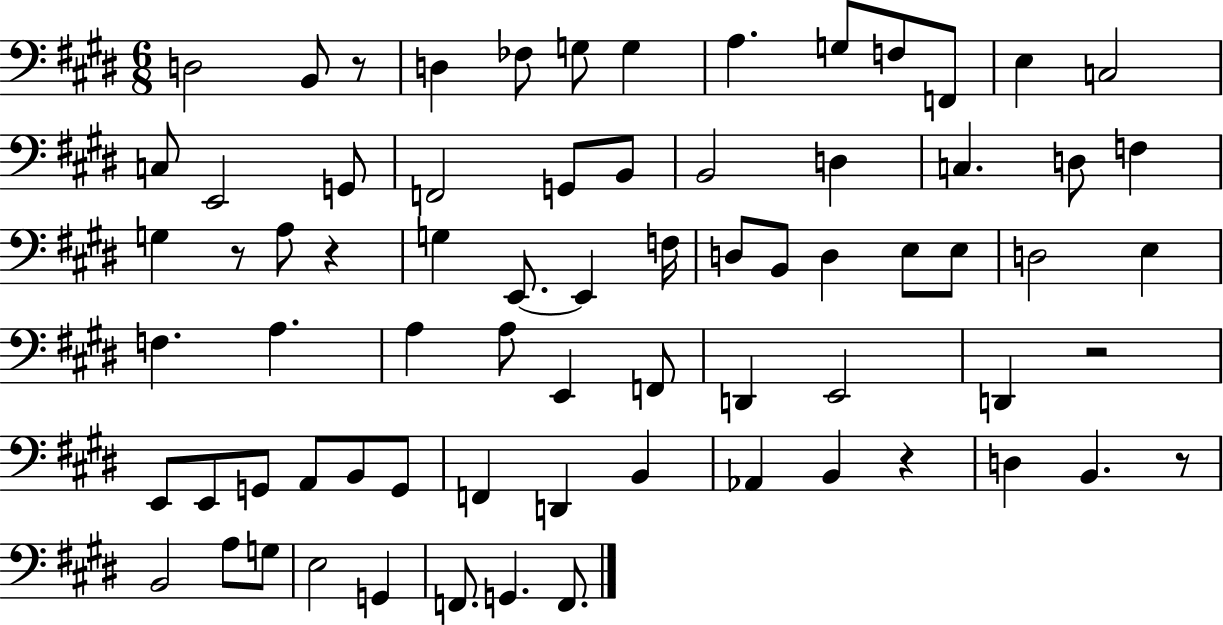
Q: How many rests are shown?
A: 6